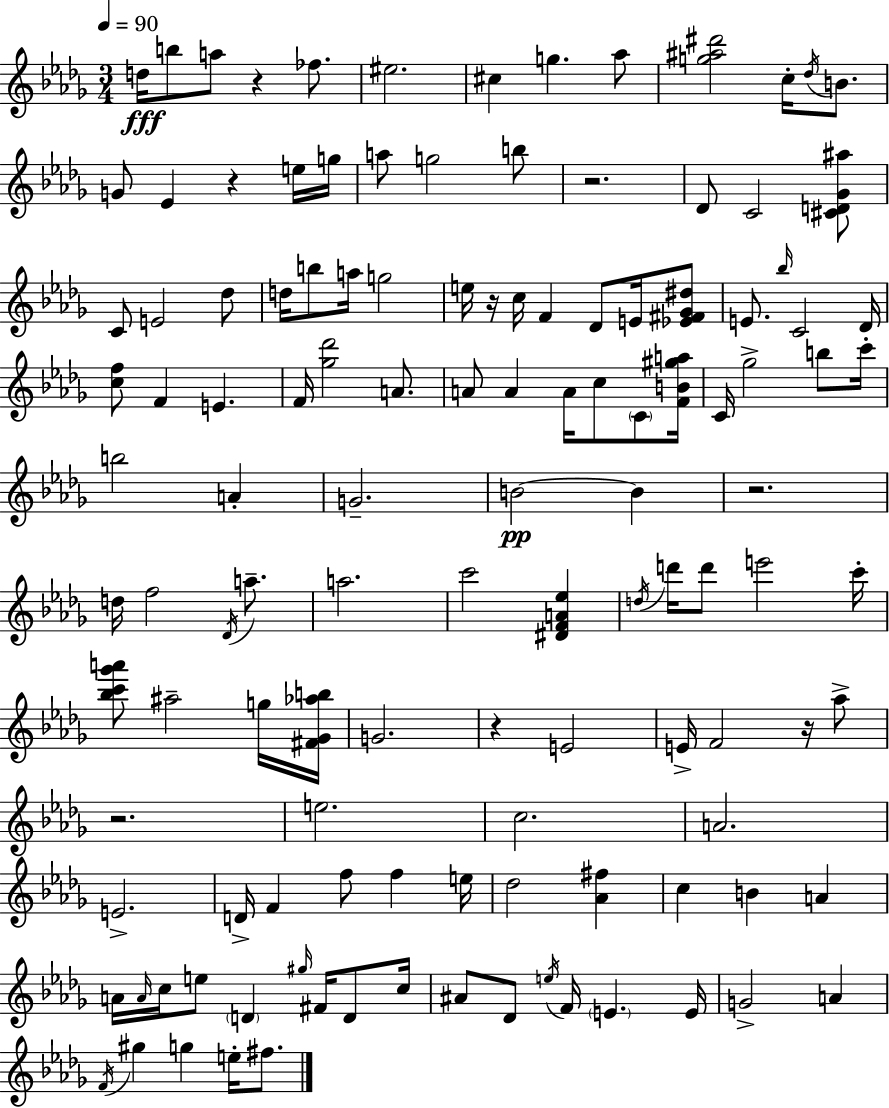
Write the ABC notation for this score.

X:1
T:
M:3/4
L:1/8
Q:1/4=90
K:Bbm
!fff!=d/2 =b =a z2 _f3/2 | ^e6 | ^c2 =g3 a | [=g^a^d']4 .c/2 {/_d/2} =B3/2 |
=G E2 z2 =e/2 =g/2 | =a =g4 =b | z6 | D C4 [^C=DG^a] |
C =E4 d | =d/2 =b =a/2 =g4 | =e/2 z/2 c/2 F2 D =E/2 [_E^FG^d] | =E3/2 {b/2} C4 D/2 |
[cf] F2 =E3 | F/2 [gd']4 =A3/2 | =A =A2 =A/2 c C [F=B^g=a]/2 | C/2 !accent!g4 =b .c'/2 |
=b4 .=A2 | !tenuto!=G6 | !pp!=B4- =B2 | z6 |
=d/2 f4 {/_D/2} !tenuto!=a3/2 | =a6 | c'4 [^DF=Ae]2 | {/=d/2} =d'/2 =d' =e'4 .c'/2 |
[bc'g'=a'] !tenuto!^a4 =g/2 [^F_G_a=b]/2 | =G6 | z2 =E4 | !accent!=E/2 F4 z/2 !accent!a |
z6 | =e6 | c6 | =A6 |
!accent!=E6 | !accent!=D/2 F2 f f2 =e/2 | d4 [A^f]2 | c2 =B2 =A2 |
=A/2 {=A/2} c/2 =e =D2 {^g/2} ^F/2 =D c/2 | ^A D {/=e/2} F/2 =E3 =E/2 | !accent!=G4 =A2 | {/F/2} ^g2 =g2 .=e/2 ^f3/2 |]